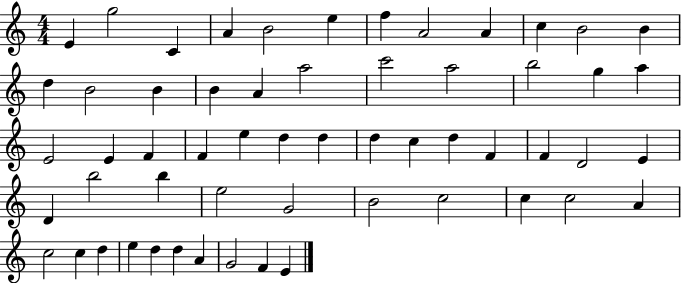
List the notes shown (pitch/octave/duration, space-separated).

E4/q G5/h C4/q A4/q B4/h E5/q F5/q A4/h A4/q C5/q B4/h B4/q D5/q B4/h B4/q B4/q A4/q A5/h C6/h A5/h B5/h G5/q A5/q E4/h E4/q F4/q F4/q E5/q D5/q D5/q D5/q C5/q D5/q F4/q F4/q D4/h E4/q D4/q B5/h B5/q E5/h G4/h B4/h C5/h C5/q C5/h A4/q C5/h C5/q D5/q E5/q D5/q D5/q A4/q G4/h F4/q E4/q